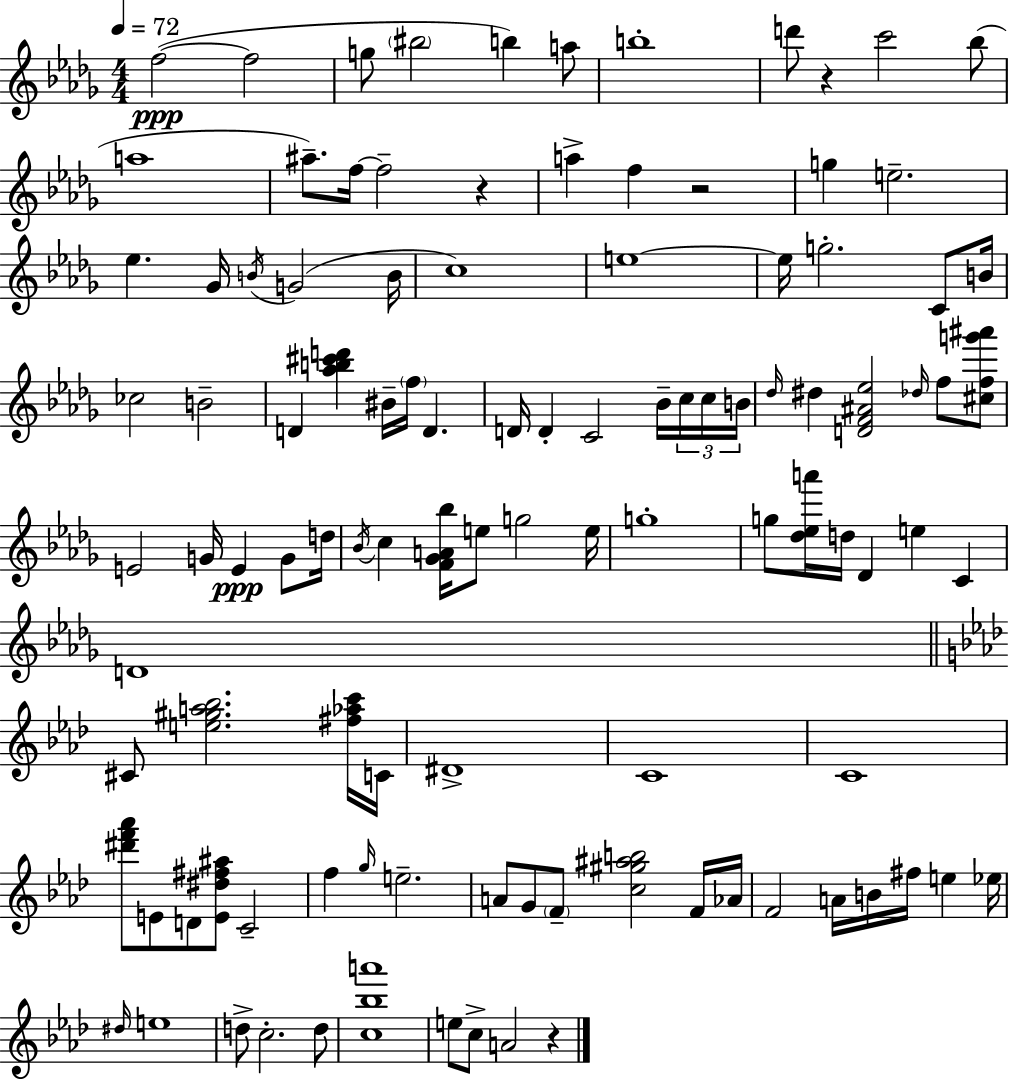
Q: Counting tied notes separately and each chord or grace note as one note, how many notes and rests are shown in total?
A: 108